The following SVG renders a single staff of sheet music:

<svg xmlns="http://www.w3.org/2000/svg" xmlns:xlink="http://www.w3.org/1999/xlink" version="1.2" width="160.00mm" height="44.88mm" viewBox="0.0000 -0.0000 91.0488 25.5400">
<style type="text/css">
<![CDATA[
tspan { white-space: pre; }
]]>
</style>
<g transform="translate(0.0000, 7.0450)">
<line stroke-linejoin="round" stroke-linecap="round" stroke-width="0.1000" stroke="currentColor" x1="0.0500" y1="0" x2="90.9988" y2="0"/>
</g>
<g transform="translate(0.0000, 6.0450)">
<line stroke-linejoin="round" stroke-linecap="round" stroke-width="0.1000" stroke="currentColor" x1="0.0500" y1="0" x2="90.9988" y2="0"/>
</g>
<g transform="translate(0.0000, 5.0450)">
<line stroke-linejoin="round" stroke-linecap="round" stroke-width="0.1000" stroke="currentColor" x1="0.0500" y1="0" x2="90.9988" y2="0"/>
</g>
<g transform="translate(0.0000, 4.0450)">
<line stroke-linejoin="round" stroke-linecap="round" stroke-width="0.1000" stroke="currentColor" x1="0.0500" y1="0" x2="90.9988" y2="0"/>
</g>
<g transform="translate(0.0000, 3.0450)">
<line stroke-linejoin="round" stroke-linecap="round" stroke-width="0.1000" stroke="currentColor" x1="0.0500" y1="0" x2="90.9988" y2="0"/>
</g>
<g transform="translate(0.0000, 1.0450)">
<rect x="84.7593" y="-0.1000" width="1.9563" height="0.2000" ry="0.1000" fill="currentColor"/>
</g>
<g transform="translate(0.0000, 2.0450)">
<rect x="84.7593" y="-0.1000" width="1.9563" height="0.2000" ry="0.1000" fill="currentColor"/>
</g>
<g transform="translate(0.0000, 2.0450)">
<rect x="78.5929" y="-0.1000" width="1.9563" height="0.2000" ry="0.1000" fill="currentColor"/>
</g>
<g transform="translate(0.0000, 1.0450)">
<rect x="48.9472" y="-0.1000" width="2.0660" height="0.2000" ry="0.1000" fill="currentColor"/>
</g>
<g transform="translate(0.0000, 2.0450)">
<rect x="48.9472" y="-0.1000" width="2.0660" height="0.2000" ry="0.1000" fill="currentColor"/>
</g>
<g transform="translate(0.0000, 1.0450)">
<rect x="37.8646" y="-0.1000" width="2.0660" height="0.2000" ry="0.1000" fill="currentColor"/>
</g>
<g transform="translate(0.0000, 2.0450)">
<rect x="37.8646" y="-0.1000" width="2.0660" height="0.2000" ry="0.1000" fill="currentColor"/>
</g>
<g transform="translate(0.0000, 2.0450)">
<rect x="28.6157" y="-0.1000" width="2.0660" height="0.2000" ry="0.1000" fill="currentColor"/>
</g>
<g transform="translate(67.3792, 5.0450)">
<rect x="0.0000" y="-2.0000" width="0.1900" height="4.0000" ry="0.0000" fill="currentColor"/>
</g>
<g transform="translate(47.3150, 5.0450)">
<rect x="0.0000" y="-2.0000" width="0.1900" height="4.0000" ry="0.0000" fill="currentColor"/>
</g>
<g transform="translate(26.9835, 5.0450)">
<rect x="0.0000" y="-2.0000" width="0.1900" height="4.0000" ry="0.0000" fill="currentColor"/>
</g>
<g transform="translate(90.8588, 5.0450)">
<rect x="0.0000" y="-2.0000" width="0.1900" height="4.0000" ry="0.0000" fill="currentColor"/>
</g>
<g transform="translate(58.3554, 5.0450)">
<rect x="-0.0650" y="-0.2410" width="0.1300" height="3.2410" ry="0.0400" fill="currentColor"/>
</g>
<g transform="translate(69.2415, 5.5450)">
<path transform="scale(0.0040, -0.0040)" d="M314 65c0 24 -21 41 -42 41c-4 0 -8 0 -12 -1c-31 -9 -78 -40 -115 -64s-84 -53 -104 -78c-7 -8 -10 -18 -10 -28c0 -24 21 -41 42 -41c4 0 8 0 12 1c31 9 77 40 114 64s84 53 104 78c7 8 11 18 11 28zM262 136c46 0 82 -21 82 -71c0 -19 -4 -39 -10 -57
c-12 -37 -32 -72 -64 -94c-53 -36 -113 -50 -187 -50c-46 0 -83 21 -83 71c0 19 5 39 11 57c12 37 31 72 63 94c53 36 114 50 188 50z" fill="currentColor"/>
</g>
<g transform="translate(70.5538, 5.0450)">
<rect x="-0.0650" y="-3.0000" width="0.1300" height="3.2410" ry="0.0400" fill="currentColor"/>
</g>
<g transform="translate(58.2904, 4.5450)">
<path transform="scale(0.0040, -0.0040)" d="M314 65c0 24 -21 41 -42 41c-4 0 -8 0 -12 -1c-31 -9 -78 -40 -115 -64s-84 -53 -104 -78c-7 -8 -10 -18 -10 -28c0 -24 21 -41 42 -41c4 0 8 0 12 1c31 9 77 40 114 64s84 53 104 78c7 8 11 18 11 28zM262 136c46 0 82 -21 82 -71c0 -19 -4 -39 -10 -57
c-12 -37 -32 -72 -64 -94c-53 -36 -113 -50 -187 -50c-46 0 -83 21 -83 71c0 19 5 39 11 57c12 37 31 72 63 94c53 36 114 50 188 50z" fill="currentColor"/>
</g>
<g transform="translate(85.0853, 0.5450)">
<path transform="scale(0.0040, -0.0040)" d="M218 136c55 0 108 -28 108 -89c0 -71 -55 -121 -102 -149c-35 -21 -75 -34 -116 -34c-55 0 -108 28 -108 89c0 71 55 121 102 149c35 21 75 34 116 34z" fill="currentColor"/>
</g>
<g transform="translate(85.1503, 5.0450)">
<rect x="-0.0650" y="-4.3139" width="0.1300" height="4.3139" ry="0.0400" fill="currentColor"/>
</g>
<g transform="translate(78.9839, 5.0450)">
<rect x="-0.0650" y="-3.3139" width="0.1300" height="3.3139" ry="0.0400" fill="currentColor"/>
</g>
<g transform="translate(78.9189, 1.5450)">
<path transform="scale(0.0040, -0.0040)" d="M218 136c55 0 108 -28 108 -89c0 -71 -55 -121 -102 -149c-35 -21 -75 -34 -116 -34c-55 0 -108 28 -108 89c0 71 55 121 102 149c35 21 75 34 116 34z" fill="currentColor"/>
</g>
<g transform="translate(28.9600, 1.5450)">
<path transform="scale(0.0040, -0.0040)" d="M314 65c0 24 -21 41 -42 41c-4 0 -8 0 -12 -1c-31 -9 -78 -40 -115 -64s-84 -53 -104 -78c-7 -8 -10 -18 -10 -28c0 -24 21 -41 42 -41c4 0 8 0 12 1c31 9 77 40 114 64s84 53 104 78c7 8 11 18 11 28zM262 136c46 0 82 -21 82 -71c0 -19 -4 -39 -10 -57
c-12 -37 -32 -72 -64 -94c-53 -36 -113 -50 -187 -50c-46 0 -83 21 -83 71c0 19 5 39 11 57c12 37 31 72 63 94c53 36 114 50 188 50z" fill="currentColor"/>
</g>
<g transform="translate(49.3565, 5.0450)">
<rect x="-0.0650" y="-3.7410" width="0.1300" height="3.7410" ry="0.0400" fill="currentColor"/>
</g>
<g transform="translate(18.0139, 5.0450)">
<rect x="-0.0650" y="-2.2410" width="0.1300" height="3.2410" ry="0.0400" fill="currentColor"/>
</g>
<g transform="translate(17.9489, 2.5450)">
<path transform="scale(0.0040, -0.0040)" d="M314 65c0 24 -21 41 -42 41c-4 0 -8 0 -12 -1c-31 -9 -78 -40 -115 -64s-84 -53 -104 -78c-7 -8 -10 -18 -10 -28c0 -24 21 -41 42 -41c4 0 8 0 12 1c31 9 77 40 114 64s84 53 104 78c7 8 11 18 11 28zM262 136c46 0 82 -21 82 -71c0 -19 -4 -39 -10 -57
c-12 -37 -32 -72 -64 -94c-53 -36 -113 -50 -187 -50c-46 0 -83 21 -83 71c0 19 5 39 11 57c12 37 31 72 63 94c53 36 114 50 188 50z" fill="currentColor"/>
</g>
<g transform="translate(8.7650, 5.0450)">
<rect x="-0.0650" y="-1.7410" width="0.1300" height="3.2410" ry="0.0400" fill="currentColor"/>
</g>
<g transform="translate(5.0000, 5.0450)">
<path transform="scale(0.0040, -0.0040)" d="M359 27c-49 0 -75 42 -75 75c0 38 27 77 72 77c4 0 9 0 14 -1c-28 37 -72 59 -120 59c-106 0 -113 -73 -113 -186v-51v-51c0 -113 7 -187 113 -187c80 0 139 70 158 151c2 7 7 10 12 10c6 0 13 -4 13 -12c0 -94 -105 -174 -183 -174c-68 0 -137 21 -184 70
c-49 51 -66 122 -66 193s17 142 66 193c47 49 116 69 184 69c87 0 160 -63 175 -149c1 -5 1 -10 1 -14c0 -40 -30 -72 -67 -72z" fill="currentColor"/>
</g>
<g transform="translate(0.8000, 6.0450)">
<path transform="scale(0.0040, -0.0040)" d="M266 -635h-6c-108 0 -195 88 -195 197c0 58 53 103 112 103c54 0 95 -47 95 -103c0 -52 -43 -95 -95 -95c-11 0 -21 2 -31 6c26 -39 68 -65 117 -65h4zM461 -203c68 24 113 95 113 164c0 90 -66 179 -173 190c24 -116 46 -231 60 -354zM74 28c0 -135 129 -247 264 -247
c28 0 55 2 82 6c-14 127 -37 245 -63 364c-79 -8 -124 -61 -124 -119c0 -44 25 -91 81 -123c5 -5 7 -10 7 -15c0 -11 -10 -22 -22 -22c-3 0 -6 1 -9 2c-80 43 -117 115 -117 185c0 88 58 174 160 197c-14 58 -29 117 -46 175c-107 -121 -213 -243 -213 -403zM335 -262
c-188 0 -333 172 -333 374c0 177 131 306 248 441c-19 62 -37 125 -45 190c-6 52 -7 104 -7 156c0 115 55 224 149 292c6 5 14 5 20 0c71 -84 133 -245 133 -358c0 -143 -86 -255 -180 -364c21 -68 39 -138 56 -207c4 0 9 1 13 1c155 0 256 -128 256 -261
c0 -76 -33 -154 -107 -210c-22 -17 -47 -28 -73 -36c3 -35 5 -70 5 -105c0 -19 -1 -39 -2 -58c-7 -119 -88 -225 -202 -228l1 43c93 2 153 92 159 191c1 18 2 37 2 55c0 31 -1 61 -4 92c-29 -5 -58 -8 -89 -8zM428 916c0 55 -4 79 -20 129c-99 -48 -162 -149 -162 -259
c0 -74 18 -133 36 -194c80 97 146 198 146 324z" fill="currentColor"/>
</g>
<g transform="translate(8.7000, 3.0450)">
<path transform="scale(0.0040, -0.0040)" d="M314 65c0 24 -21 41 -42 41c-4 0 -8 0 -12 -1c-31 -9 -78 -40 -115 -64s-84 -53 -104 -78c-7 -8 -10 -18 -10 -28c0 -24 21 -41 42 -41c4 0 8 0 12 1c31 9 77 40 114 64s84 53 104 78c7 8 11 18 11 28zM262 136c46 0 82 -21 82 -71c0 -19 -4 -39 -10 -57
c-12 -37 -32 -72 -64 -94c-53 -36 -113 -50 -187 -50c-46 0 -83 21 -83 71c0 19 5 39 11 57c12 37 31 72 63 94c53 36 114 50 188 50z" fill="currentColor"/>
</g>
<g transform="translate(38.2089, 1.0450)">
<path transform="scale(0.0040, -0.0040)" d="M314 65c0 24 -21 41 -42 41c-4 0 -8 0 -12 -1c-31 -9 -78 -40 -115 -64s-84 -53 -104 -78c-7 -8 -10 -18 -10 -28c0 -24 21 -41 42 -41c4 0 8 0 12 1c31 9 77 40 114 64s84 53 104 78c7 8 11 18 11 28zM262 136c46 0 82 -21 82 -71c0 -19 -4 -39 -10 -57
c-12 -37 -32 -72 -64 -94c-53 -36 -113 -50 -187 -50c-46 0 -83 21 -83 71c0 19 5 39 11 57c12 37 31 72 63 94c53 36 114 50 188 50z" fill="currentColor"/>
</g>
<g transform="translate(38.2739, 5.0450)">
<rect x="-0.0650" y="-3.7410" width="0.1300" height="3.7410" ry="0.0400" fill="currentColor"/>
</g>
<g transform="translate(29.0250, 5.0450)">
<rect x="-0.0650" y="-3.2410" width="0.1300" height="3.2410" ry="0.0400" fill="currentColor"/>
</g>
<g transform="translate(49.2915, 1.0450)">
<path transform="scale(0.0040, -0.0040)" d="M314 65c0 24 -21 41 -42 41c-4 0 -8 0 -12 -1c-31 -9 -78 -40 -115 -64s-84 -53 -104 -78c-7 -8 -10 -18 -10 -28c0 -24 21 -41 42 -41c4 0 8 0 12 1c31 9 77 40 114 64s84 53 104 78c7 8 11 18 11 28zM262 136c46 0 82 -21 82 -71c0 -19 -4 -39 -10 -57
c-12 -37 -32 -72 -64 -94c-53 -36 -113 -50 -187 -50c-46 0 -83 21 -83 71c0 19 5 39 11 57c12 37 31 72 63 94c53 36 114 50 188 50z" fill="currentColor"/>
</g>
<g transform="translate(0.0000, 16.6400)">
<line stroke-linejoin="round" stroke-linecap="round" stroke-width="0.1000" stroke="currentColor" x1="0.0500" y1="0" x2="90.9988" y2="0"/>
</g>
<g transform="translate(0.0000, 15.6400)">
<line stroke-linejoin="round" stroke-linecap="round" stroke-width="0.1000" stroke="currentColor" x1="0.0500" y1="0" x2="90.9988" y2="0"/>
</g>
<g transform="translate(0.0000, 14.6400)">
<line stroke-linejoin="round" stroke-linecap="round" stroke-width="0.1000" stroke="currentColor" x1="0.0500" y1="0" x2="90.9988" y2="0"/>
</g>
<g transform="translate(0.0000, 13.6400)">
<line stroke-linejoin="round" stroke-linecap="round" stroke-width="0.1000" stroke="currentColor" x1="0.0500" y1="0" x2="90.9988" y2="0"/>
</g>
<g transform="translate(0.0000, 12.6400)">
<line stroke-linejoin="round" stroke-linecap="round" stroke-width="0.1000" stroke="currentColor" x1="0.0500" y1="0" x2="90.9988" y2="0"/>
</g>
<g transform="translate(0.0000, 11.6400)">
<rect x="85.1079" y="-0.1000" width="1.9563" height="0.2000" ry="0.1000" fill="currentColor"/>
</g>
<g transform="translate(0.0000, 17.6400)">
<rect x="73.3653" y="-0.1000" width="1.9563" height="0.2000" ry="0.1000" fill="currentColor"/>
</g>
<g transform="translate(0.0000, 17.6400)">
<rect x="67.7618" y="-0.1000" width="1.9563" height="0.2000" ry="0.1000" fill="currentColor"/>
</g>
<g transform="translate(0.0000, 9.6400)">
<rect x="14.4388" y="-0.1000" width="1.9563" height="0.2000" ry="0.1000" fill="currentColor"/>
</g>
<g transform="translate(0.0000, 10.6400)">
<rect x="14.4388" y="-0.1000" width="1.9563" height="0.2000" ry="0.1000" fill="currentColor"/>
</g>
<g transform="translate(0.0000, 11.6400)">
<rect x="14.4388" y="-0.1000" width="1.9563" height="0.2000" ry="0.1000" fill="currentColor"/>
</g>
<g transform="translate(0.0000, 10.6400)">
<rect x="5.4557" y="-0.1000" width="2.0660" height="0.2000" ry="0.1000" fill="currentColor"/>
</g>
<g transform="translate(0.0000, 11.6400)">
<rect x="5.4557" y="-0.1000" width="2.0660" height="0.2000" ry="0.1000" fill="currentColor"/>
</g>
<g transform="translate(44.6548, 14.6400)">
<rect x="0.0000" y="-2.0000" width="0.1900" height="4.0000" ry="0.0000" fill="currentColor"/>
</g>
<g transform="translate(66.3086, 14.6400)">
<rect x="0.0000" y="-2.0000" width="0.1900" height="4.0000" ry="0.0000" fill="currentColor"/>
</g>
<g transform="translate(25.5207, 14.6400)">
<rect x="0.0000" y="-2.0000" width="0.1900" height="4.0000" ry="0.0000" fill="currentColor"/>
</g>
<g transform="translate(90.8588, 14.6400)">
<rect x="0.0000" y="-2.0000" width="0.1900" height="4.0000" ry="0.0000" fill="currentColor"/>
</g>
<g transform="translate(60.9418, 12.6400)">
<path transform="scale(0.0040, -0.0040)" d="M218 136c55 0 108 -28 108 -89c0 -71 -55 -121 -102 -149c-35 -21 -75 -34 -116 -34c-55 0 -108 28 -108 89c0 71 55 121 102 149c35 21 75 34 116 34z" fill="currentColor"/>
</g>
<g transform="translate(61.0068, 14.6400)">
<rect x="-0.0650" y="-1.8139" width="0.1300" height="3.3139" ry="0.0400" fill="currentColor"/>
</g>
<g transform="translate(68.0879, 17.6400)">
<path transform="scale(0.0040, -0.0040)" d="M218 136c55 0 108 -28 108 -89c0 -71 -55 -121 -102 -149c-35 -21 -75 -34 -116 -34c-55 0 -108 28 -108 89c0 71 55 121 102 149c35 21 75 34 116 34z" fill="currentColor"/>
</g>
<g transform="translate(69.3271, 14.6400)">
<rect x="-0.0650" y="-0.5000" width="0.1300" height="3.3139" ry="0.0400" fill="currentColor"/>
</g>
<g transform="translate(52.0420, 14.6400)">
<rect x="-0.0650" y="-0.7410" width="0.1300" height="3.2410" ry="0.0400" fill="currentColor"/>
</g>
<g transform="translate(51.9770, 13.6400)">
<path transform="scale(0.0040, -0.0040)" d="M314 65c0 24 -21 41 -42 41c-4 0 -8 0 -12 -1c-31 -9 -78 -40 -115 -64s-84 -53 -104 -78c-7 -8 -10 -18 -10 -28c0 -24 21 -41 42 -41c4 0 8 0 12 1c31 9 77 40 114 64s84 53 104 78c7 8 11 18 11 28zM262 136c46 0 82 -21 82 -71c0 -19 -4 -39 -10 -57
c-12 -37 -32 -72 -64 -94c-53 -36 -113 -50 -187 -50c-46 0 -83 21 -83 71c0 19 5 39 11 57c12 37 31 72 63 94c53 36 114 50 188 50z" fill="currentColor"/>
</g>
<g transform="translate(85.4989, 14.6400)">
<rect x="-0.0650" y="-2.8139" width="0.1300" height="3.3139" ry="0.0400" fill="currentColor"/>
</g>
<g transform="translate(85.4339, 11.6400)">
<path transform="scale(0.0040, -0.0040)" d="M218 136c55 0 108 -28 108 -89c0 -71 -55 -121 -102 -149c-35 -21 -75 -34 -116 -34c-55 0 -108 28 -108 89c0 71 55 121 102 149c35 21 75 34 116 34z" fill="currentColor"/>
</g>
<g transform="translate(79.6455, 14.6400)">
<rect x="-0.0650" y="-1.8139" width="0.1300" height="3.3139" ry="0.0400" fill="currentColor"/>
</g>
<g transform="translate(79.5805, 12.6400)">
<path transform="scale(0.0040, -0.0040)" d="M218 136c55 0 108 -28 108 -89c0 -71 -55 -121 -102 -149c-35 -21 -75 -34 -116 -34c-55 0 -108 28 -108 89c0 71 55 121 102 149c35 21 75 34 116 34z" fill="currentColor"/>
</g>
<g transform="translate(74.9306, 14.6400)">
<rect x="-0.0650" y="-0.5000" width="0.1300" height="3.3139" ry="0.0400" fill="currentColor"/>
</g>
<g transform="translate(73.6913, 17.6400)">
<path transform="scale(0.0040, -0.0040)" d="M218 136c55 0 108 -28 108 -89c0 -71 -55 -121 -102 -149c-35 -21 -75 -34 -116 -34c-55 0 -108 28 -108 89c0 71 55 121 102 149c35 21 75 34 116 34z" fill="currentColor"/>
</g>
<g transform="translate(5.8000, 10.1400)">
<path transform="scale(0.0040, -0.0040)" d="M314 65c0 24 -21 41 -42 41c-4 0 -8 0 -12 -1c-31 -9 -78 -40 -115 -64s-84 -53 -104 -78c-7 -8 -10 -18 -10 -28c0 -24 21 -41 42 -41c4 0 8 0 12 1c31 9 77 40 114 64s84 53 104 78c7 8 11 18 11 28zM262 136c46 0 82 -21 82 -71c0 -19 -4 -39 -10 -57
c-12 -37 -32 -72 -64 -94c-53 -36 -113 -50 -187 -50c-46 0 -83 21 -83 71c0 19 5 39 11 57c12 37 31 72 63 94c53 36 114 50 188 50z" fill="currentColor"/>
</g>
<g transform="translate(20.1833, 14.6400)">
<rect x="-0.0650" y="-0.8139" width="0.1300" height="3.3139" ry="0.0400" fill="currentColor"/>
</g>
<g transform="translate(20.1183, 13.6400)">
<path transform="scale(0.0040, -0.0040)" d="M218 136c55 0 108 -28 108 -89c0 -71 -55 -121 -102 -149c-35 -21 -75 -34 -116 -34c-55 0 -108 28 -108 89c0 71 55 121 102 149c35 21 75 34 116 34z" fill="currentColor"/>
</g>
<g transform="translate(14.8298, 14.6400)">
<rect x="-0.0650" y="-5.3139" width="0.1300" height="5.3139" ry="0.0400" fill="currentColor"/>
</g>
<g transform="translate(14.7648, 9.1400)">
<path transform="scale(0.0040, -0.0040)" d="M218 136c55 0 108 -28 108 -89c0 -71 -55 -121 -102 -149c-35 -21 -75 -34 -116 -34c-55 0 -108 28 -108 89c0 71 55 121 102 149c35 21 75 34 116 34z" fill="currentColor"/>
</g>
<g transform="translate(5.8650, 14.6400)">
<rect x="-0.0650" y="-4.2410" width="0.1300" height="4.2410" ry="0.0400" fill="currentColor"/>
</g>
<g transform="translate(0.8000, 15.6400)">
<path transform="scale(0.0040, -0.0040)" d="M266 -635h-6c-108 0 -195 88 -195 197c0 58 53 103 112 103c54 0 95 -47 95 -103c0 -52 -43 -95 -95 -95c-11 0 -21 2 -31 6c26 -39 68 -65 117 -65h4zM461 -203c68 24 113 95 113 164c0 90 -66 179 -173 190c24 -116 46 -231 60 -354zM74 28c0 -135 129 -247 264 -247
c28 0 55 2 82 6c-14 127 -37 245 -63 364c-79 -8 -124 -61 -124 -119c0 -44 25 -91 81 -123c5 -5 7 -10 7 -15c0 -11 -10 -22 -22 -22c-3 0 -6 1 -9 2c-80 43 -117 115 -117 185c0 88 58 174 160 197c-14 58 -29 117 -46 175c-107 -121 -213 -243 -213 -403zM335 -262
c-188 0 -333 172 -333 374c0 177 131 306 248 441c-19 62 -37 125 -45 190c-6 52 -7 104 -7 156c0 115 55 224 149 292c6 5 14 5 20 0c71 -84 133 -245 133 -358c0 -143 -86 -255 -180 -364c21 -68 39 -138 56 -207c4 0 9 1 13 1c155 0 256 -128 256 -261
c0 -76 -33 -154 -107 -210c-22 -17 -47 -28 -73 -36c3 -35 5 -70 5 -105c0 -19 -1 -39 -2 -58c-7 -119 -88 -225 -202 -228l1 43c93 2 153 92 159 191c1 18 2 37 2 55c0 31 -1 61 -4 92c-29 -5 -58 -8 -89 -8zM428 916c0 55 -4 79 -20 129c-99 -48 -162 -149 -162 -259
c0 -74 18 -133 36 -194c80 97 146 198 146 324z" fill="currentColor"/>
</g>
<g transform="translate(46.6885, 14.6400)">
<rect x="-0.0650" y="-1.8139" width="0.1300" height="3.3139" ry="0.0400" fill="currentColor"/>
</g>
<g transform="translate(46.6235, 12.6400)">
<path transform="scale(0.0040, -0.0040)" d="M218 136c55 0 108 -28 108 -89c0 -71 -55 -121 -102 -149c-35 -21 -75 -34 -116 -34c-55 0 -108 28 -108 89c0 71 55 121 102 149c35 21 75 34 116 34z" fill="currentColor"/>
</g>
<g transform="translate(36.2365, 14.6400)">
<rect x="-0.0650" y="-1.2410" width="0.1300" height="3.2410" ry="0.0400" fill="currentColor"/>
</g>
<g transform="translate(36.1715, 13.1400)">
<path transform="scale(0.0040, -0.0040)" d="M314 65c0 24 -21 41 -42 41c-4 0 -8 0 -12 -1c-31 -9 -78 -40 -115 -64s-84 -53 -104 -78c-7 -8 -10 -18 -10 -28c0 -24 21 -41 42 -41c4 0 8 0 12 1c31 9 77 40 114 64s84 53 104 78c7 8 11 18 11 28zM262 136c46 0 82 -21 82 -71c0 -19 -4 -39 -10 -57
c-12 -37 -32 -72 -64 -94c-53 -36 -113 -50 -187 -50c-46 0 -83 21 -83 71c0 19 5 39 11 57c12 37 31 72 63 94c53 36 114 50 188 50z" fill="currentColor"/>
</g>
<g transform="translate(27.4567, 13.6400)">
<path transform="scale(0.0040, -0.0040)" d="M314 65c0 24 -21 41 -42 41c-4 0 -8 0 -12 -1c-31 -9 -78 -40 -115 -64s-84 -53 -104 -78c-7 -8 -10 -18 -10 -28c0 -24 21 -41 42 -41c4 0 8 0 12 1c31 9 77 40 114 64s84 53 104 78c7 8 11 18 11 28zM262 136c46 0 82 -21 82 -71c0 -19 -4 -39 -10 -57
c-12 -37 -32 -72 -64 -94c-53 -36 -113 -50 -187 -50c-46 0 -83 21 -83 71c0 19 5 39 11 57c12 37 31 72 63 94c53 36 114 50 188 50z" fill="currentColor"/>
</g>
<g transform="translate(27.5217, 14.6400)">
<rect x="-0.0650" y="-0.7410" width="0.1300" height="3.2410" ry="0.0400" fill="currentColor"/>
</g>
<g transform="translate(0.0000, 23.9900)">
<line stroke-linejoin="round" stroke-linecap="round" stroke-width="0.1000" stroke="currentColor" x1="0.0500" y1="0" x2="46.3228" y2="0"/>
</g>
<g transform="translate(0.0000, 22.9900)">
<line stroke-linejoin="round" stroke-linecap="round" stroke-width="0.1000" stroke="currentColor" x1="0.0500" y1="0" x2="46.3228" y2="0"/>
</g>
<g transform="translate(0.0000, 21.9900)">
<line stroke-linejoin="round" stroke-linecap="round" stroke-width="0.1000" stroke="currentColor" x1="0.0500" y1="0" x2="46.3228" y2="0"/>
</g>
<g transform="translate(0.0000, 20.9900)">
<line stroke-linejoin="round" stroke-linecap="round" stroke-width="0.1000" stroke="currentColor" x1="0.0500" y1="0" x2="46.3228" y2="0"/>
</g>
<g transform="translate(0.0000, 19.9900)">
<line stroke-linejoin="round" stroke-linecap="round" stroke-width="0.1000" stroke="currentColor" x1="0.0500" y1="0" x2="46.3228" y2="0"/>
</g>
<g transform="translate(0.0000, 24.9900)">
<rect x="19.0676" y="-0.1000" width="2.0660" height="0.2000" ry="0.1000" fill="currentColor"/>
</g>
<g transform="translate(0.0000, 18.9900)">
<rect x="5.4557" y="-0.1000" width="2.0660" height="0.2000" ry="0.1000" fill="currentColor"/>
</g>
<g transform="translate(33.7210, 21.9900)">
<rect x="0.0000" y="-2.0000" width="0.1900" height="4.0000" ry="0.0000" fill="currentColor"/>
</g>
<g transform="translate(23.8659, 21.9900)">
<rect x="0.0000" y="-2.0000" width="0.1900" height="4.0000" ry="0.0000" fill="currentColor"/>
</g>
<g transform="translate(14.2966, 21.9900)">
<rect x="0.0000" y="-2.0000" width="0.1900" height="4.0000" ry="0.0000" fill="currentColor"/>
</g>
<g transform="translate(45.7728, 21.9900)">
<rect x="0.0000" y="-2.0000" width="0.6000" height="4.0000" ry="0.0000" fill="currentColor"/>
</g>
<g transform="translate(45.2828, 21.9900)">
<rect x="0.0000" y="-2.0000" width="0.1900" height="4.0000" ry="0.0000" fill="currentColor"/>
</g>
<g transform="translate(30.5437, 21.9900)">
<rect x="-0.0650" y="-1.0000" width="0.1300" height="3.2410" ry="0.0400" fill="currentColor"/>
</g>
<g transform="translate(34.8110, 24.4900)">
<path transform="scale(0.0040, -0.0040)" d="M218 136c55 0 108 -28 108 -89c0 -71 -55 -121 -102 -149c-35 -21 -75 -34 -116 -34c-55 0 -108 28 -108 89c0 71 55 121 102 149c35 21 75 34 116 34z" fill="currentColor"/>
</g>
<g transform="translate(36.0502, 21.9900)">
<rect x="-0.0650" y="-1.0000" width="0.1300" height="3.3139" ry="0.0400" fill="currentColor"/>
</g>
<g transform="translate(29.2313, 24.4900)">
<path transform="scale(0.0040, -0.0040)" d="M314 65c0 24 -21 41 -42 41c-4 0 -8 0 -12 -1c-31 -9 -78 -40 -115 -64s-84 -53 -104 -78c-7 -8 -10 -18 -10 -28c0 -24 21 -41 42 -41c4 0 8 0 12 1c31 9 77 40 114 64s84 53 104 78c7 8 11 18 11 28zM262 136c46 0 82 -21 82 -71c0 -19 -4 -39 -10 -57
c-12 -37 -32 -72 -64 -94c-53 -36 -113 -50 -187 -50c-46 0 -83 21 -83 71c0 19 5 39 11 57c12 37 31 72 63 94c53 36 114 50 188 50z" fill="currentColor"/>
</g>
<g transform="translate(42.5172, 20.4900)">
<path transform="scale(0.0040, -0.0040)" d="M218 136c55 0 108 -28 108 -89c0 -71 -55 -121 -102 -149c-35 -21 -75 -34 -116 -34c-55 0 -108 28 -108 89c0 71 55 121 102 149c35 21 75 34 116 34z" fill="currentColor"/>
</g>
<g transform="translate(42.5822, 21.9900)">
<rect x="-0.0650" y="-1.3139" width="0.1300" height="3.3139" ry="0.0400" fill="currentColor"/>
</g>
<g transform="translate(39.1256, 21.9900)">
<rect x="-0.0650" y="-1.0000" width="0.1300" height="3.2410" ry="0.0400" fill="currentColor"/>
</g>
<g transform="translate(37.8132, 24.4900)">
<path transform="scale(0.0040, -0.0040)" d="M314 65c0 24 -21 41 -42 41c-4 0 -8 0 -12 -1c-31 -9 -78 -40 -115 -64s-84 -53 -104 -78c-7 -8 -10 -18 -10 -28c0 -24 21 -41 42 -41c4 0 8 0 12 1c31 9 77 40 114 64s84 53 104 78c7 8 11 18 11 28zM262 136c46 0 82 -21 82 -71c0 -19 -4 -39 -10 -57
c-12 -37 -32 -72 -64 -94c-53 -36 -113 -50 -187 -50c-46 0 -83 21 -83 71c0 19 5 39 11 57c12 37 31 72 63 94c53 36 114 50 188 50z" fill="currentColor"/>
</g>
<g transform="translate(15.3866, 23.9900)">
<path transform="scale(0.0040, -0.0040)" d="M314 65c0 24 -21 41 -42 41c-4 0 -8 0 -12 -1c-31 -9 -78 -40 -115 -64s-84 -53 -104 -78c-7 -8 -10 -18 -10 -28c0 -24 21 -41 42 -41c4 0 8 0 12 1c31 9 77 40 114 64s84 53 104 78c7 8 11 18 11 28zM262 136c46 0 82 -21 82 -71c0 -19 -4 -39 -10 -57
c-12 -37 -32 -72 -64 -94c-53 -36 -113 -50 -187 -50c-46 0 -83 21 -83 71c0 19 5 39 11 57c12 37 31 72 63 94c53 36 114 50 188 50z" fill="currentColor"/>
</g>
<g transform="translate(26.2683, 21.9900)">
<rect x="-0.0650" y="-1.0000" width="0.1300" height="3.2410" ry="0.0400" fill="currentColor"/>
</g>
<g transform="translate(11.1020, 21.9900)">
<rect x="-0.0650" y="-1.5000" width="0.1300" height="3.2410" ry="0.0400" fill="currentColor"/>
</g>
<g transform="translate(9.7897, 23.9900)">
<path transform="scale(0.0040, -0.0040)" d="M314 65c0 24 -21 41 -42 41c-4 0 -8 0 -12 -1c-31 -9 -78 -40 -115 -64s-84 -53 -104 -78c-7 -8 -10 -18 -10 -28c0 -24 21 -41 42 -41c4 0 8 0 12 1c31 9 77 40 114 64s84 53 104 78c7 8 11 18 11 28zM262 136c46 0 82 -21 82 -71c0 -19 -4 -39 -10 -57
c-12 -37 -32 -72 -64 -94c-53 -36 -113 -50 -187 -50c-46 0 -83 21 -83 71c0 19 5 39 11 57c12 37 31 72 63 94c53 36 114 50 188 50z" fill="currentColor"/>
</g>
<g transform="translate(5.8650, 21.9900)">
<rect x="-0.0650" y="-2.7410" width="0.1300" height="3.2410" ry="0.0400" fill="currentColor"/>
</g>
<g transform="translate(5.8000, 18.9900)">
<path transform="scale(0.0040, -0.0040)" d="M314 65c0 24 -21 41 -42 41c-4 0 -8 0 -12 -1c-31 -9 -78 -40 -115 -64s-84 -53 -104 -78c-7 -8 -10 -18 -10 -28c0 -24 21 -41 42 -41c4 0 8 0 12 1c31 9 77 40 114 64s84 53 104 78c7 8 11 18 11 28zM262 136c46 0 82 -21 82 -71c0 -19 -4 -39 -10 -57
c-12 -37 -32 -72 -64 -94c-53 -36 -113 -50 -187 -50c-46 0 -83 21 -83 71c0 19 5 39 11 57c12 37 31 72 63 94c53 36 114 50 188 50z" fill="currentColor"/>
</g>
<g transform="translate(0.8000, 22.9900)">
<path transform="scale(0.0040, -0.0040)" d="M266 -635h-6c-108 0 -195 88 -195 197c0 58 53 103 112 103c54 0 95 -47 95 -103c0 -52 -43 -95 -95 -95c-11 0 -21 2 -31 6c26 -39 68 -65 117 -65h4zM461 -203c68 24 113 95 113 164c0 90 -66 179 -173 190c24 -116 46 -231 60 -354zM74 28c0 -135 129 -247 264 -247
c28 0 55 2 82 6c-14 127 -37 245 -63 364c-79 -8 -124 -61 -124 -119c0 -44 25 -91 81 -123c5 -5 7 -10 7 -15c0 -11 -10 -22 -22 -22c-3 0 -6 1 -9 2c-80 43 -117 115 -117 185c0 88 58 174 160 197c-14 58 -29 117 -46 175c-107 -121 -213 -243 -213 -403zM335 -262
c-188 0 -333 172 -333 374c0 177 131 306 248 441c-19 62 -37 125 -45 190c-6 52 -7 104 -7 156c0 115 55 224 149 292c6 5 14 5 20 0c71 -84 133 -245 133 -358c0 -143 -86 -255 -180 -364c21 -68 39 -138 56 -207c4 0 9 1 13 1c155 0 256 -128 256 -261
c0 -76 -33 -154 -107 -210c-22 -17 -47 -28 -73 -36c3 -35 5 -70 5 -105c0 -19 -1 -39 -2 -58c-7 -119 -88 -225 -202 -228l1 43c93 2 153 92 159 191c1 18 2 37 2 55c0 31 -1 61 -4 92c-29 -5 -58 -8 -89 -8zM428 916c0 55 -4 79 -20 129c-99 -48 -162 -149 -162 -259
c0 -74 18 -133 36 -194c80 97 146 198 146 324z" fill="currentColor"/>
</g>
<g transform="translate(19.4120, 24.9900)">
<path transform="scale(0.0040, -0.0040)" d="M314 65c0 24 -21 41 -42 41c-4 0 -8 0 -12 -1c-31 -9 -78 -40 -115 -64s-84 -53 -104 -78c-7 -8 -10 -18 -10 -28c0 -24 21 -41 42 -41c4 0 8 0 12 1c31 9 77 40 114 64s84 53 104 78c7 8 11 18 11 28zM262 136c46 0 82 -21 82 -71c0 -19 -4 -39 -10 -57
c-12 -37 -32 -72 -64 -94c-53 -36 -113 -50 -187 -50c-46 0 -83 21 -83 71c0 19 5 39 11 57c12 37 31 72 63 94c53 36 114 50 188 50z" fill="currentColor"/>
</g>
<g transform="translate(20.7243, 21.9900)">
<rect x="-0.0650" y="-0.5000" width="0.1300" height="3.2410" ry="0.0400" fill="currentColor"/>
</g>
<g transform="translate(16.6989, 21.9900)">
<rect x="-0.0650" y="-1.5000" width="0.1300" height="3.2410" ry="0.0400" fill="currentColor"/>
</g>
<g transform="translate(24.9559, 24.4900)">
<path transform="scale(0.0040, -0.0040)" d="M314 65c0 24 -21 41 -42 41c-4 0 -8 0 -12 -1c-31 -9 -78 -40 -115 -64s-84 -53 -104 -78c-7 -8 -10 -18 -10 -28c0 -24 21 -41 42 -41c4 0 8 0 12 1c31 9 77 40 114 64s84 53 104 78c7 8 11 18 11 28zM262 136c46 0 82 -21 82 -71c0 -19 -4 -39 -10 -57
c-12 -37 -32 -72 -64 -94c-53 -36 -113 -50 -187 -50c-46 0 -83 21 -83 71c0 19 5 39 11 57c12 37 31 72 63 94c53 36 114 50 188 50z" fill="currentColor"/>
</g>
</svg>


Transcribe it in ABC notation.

X:1
T:
M:C
L:1/8
K:C
f4 g4 | b4 c'4 | c'4 c4 | A4 b2 d'2 |
d'4 f'2 d2 | d4 e4 | f2 d4 f2 | C2 C2 f2 a2 |
a4 E4 | E4 C4 | D4 D4 | D2 D4 e2 |]